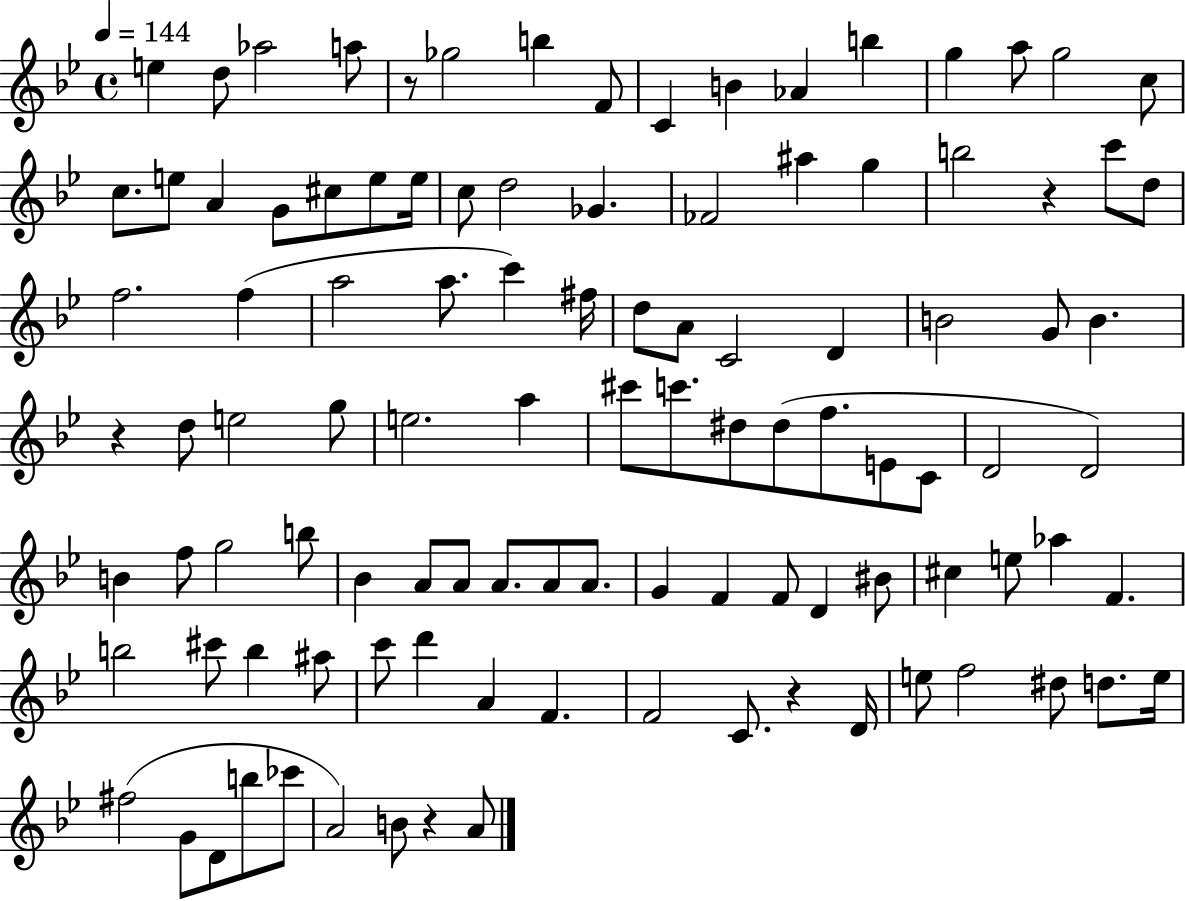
X:1
T:
M:C
L:1/8
Q:1/4=144
K:Bb
=e2 d _a4 =a | z _g4 =b2 F | C2 =B2 _A2 =b2 | g2 a g4 c |
c3/2 =e A2 G ^c =e =e/2 | c d4 _G3 | _F4 ^a2 g2 | =b4 z2 c' d |
f6 (f2 | a4 a3/2 c'2) ^f/2 | d A C4 D2 | =B4 G =B3 |
z2 d =e4 g | =e6 a2 | ^c' =c'3/2 ^d (^d f3/2 =E =C | D4 D4) |
=B2 f g4 =b | B2 A A A3/2 A A3/2 | G2 F2 F D2 ^B | ^c2 =e _a2 F3 |
=b4 ^c' =b2 ^a | c' d'2 A2 F3 | F4 C3/2 z2 D/2 | =e f4 ^d =d3/2 =e/2 |
(^f4 G D =b _c' | A4) =B z2 A |]